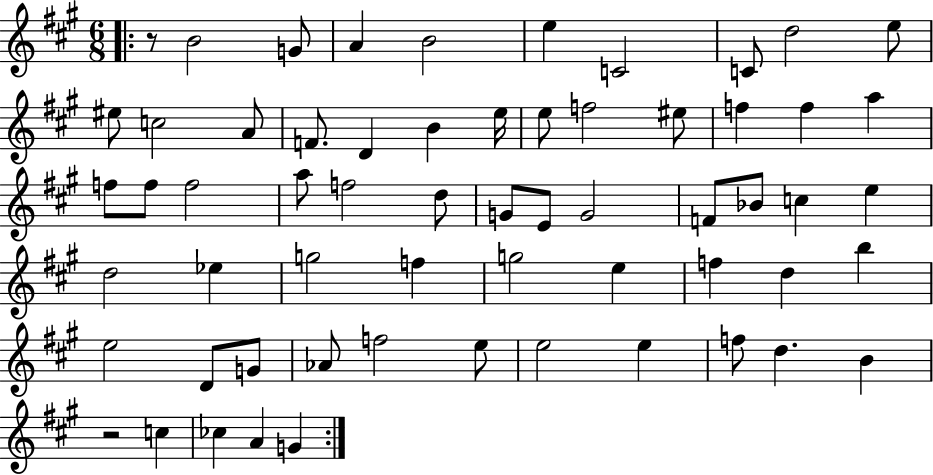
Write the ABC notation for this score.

X:1
T:
M:6/8
L:1/8
K:A
|: z B4 =G | A2 B4 | e2 =C4 | =C d4 e |
^e =c4 A | =F3/2 D2 B2 e/2 | e =f4 ^e | =f2 =f2 a2 |
=f =f =f4 | a =f4 d | =G E =G4 | =F _B =c2 e2 |
d4 _e2 | =g4 =f2 | =g4 e2 | =f2 d2 b2 |
e4 D =G | _A =f4 e | e4 e2 | =f d3 B2 |
z4 =c2 | _c2 A2 =G2 :|